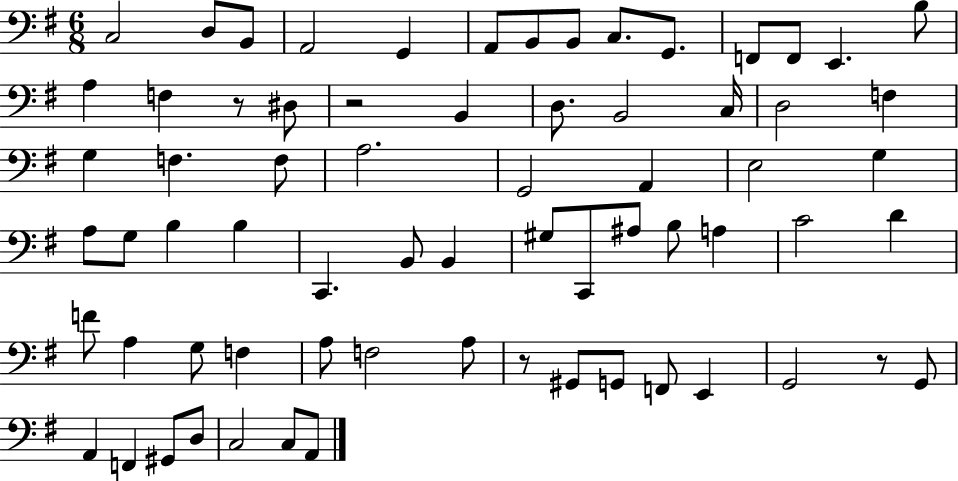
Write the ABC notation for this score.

X:1
T:
M:6/8
L:1/8
K:G clef=bass
C,4 D, B,, | A,,4 G,,2 | A,, B,, B,, C,3/2 G,,3/2 | =F,, =F,, E,,3 B, |
A,2 =F,2 z ^D, | z4 B,,2 | D,3/2 B,,4 C,/2 | D,4 =F,2 |
G,2 =F,3 =F, | A,6 | G,,4 A,,2 | E,4 G,2 |
A, G, B,2 B,2 | C,,3 B,, B,,2 | ^G, C,, ^A, B, =A,2 | C4 D2 |
=F A,2 G, =F,2 | A, =F,4 A, | z ^G,, =G,, =F,, E,,2 | G,,4 z G,, |
A,,2 =F,,2 ^G,, D, | C,4 C, A,, |]